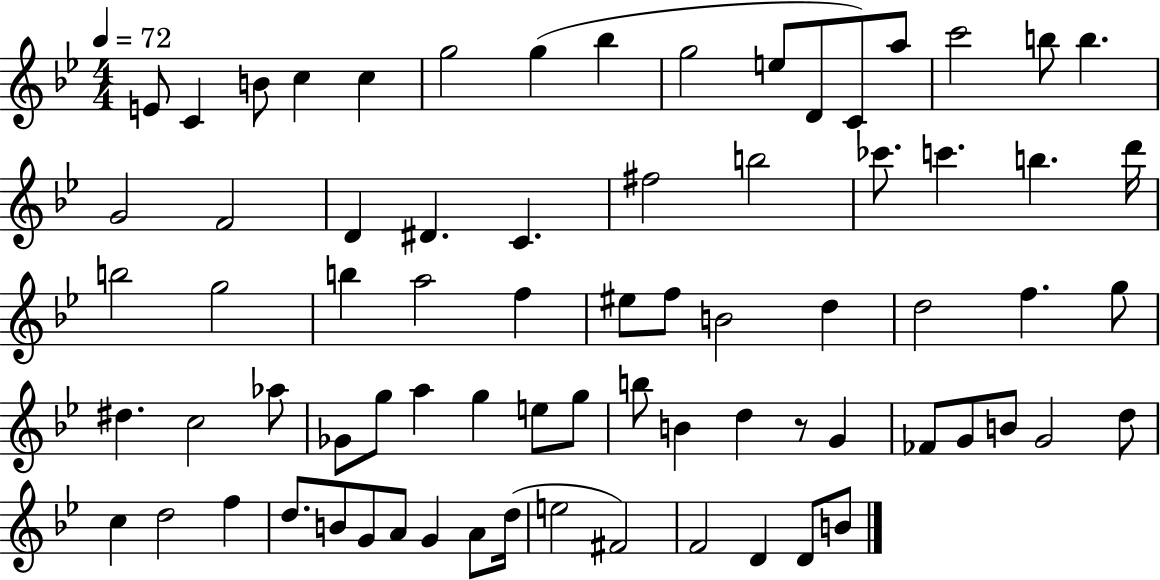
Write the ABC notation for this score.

X:1
T:
M:4/4
L:1/8
Q:1/4=72
K:Bb
=E C2 =B c2 c2 | g4 (g2 b2 | g4 =e D C) a | c'4 =b =b3 |
G4 F4 | D2 ^D3 C3 | ^f4 =b4 | _c'3/2 =c'3 =b3 d'/2 |
=b4 g4 | =b2 a4 f2 | ^e f =B4 d2 | d4 f3 g |
^d3 c4 _a | _G =g a2 =g2 =e =g | =b =B2 d2 z G2 | _F G =B G4 d |
c2 d4 f2 | d3/2 =B G A G2 A (d/2 | =e4 ^F4) | F4 D2 D =B |]